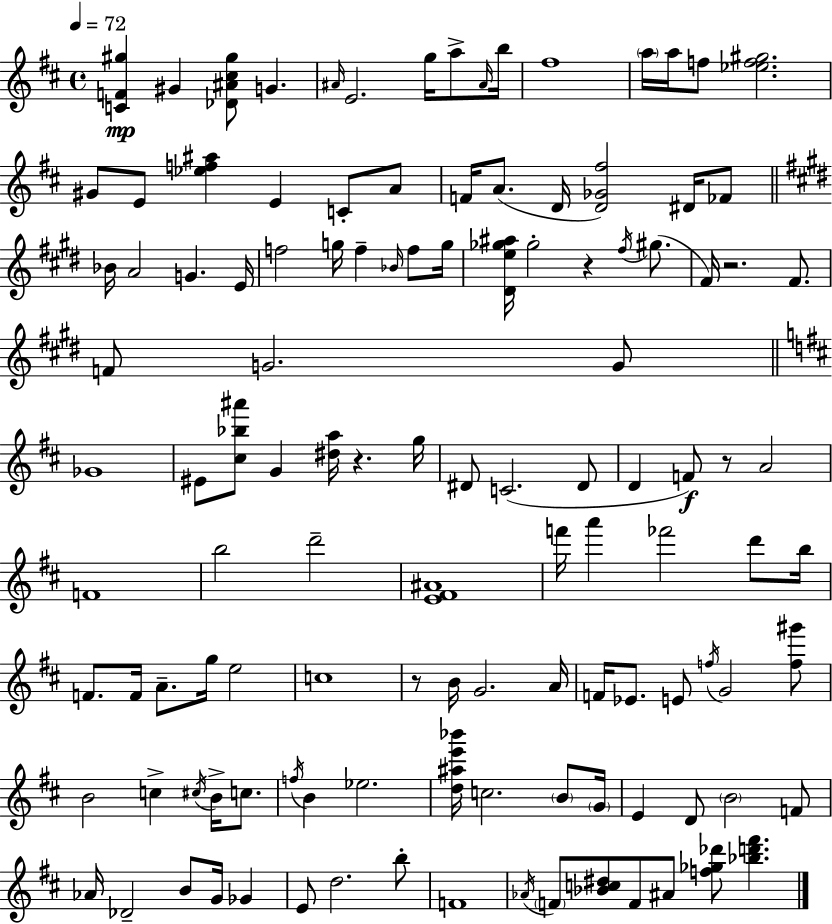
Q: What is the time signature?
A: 4/4